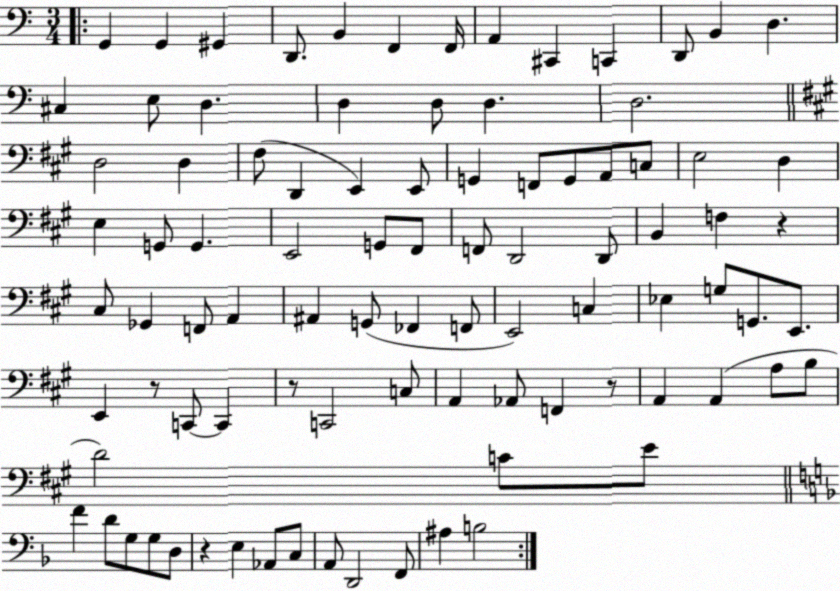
X:1
T:
M:3/4
L:1/8
K:C clef=bass
|: G,,2 G,,2 ^G,,2 | D,,3/2 B,,2 F,,2 F,,/2 | A,,2 ^C,,2 =C,,2 | D,, B,,2 D,3 |
^C,2 E, D,3 | D,2 D, D,3 | D,6 ||
K:A clef=bass
D,4 D,2 | (F, D,,2 E,,2) E,, | =G,,2 =F,, =G,, A,, =C, | E,4 D,2 |
E,2 =G,, =G,,3 | E,,4 =G,, F,, | =F,, D,,4 D,, | B,,2 =F,2 z2 |
C, _G,,2 =F,, A,,2 | ^A,,2 (=G,, _F,,2 =F,, | E,,4) =C,2 | _E,2 =G, =G,,3/2 =E,,3/2 |
E,,2 z =C,,- =C,,2 | z =C,,4 =C, | A,,2 _A,, =F,,2 z | A,,2 (A,,2 A, B, |
D4) =C E ||
K:F clef=bass
F2 D G, G, D, | z2 E,2 _A,, C, | A,, D,,4 F,, | ^A,2 =B,4 :|